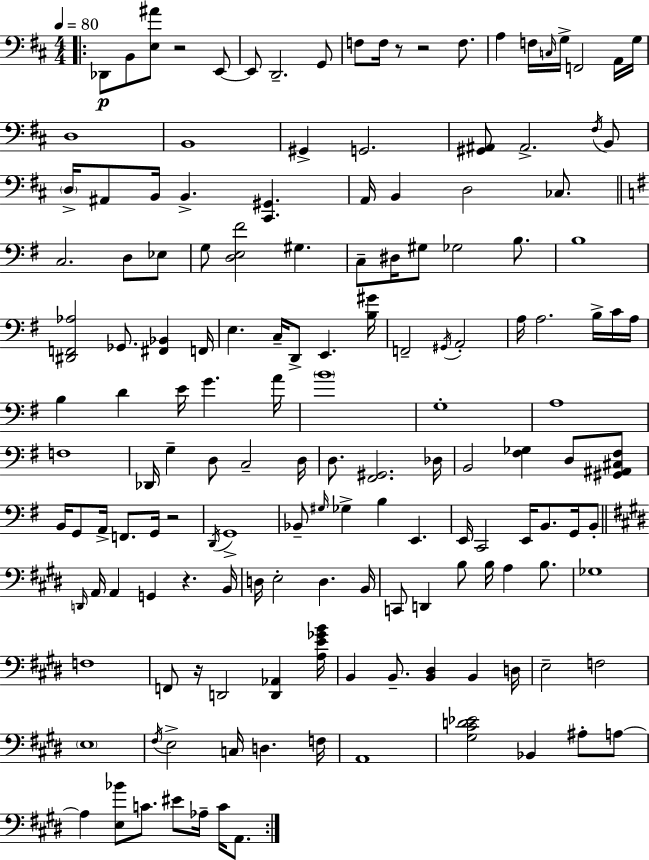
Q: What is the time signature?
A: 4/4